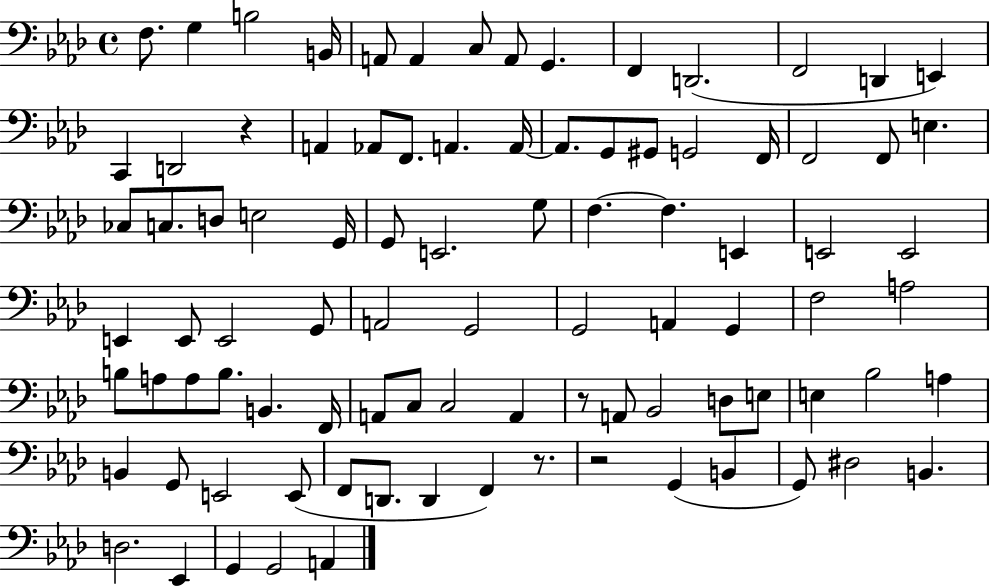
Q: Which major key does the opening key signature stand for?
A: Ab major